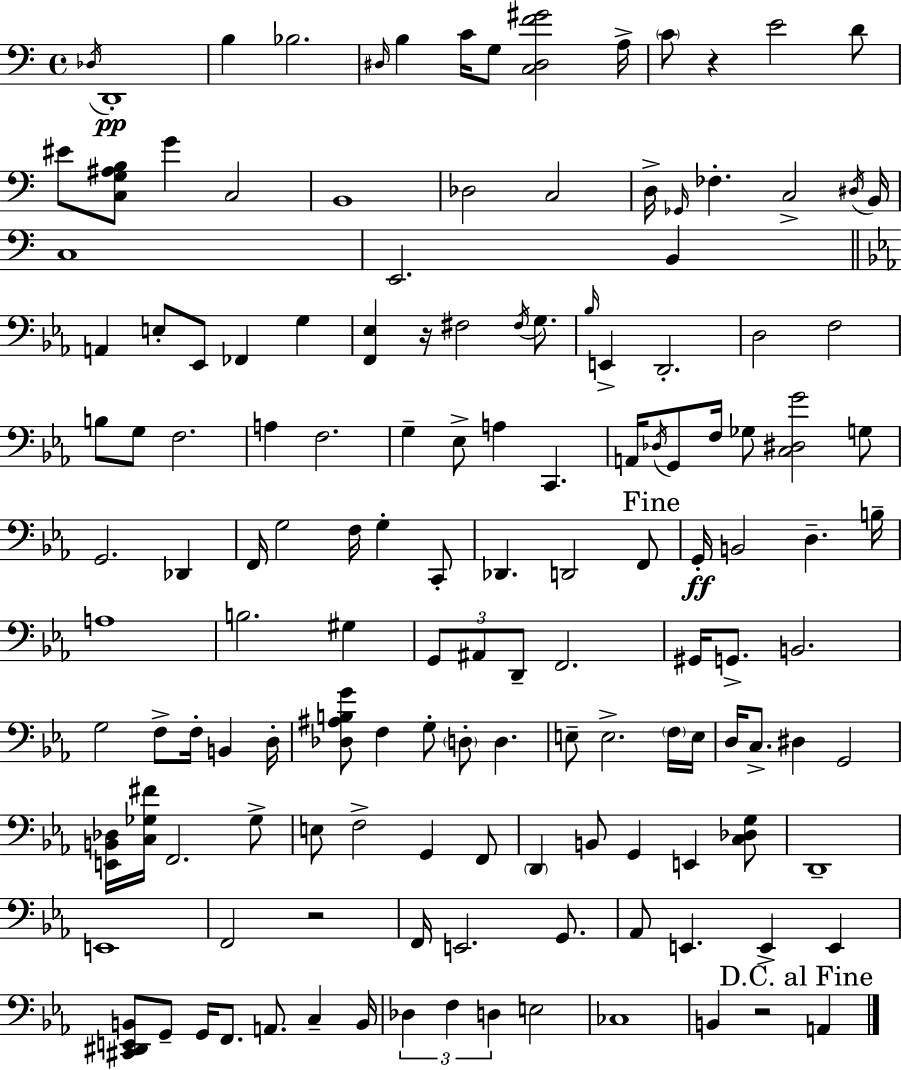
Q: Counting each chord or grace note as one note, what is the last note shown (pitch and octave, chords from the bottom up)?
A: A2